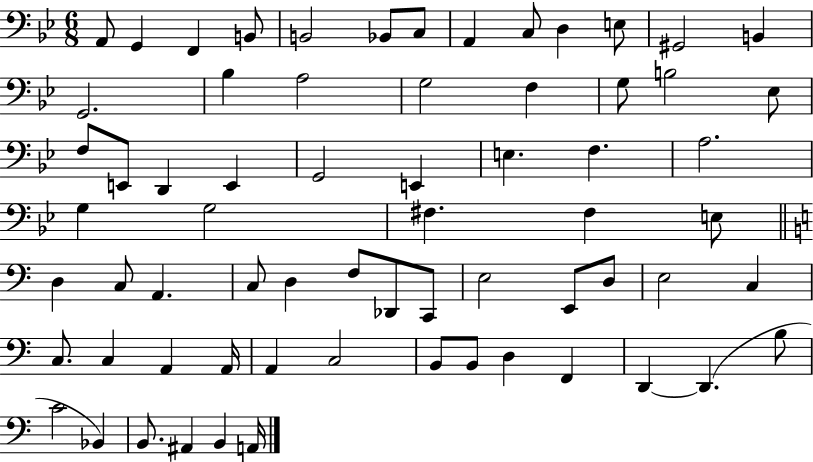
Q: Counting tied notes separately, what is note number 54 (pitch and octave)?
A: C3